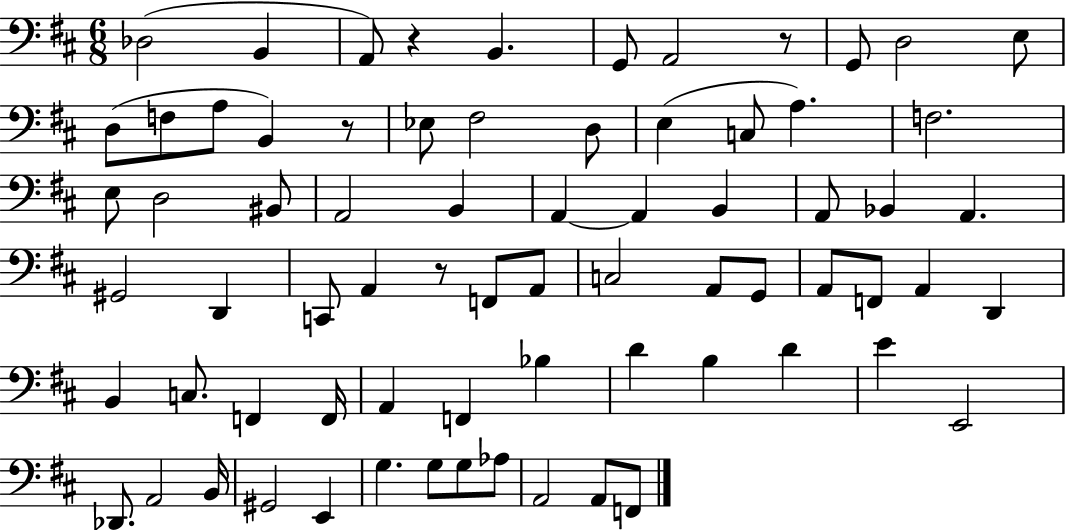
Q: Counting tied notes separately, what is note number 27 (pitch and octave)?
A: A2